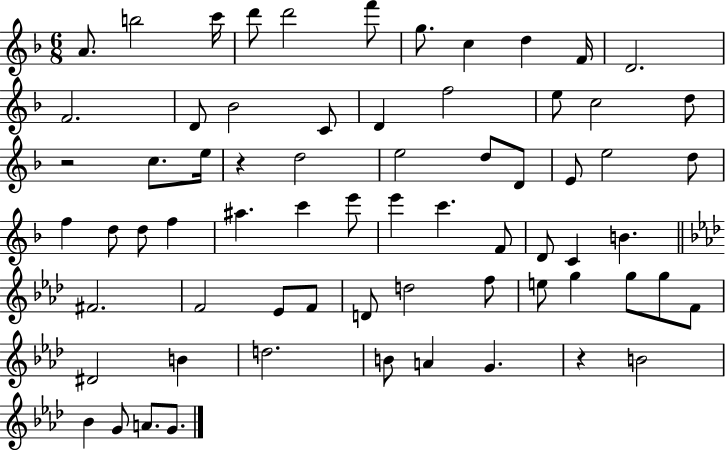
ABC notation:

X:1
T:
M:6/8
L:1/8
K:F
A3/2 =b4 c'/2 | d' d'4 f' | g3/2 c2 d2 F/2 | D6 |
F6 | D B4 C | D2 f4 | e c4 d |
z4 c3/2 e/2 | z2 d4 | e4 d D | E e4 d |
f2 d d f2 | ^a3 c'2 e' | e'2 c'3 F | D C2 =B3 ||
K:Fm
^F6 | F4 E F | =D =d4 f | =e g2 g g F |
^D4 =B2 | =d6 | =B =A2 G3 | z2 =B4 |
B2 G =A3/2 G3/2 |]